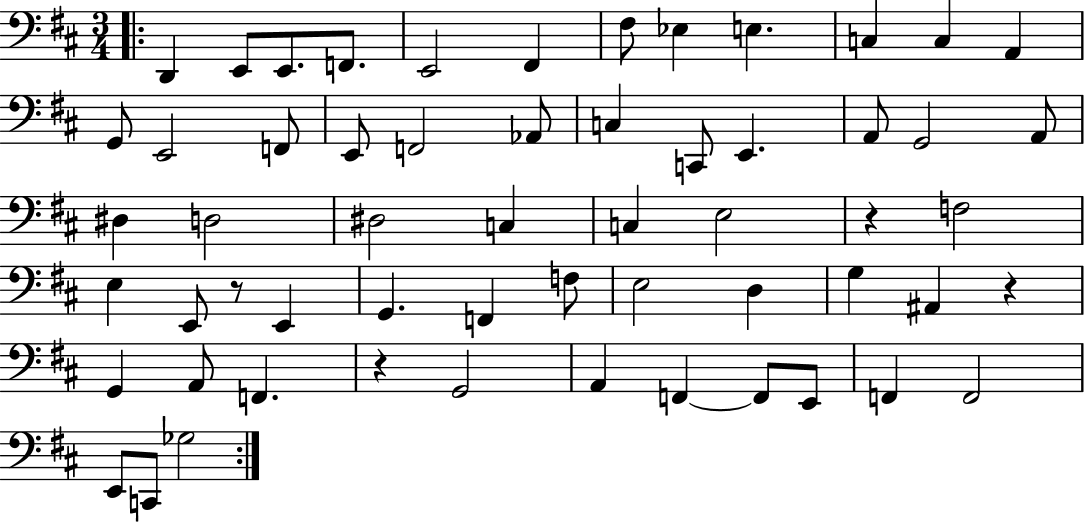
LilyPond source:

{
  \clef bass
  \numericTimeSignature
  \time 3/4
  \key d \major
  \repeat volta 2 { \bar ".|:" d,4 e,8 e,8. f,8. | e,2 fis,4 | fis8 ees4 e4. | c4 c4 a,4 | \break g,8 e,2 f,8 | e,8 f,2 aes,8 | c4 c,8 e,4. | a,8 g,2 a,8 | \break dis4 d2 | dis2 c4 | c4 e2 | r4 f2 | \break e4 e,8 r8 e,4 | g,4. f,4 f8 | e2 d4 | g4 ais,4 r4 | \break g,4 a,8 f,4. | r4 g,2 | a,4 f,4~ f,8 e,8 | f,4 f,2 | \break e,8 c,8 ges2 | }
}